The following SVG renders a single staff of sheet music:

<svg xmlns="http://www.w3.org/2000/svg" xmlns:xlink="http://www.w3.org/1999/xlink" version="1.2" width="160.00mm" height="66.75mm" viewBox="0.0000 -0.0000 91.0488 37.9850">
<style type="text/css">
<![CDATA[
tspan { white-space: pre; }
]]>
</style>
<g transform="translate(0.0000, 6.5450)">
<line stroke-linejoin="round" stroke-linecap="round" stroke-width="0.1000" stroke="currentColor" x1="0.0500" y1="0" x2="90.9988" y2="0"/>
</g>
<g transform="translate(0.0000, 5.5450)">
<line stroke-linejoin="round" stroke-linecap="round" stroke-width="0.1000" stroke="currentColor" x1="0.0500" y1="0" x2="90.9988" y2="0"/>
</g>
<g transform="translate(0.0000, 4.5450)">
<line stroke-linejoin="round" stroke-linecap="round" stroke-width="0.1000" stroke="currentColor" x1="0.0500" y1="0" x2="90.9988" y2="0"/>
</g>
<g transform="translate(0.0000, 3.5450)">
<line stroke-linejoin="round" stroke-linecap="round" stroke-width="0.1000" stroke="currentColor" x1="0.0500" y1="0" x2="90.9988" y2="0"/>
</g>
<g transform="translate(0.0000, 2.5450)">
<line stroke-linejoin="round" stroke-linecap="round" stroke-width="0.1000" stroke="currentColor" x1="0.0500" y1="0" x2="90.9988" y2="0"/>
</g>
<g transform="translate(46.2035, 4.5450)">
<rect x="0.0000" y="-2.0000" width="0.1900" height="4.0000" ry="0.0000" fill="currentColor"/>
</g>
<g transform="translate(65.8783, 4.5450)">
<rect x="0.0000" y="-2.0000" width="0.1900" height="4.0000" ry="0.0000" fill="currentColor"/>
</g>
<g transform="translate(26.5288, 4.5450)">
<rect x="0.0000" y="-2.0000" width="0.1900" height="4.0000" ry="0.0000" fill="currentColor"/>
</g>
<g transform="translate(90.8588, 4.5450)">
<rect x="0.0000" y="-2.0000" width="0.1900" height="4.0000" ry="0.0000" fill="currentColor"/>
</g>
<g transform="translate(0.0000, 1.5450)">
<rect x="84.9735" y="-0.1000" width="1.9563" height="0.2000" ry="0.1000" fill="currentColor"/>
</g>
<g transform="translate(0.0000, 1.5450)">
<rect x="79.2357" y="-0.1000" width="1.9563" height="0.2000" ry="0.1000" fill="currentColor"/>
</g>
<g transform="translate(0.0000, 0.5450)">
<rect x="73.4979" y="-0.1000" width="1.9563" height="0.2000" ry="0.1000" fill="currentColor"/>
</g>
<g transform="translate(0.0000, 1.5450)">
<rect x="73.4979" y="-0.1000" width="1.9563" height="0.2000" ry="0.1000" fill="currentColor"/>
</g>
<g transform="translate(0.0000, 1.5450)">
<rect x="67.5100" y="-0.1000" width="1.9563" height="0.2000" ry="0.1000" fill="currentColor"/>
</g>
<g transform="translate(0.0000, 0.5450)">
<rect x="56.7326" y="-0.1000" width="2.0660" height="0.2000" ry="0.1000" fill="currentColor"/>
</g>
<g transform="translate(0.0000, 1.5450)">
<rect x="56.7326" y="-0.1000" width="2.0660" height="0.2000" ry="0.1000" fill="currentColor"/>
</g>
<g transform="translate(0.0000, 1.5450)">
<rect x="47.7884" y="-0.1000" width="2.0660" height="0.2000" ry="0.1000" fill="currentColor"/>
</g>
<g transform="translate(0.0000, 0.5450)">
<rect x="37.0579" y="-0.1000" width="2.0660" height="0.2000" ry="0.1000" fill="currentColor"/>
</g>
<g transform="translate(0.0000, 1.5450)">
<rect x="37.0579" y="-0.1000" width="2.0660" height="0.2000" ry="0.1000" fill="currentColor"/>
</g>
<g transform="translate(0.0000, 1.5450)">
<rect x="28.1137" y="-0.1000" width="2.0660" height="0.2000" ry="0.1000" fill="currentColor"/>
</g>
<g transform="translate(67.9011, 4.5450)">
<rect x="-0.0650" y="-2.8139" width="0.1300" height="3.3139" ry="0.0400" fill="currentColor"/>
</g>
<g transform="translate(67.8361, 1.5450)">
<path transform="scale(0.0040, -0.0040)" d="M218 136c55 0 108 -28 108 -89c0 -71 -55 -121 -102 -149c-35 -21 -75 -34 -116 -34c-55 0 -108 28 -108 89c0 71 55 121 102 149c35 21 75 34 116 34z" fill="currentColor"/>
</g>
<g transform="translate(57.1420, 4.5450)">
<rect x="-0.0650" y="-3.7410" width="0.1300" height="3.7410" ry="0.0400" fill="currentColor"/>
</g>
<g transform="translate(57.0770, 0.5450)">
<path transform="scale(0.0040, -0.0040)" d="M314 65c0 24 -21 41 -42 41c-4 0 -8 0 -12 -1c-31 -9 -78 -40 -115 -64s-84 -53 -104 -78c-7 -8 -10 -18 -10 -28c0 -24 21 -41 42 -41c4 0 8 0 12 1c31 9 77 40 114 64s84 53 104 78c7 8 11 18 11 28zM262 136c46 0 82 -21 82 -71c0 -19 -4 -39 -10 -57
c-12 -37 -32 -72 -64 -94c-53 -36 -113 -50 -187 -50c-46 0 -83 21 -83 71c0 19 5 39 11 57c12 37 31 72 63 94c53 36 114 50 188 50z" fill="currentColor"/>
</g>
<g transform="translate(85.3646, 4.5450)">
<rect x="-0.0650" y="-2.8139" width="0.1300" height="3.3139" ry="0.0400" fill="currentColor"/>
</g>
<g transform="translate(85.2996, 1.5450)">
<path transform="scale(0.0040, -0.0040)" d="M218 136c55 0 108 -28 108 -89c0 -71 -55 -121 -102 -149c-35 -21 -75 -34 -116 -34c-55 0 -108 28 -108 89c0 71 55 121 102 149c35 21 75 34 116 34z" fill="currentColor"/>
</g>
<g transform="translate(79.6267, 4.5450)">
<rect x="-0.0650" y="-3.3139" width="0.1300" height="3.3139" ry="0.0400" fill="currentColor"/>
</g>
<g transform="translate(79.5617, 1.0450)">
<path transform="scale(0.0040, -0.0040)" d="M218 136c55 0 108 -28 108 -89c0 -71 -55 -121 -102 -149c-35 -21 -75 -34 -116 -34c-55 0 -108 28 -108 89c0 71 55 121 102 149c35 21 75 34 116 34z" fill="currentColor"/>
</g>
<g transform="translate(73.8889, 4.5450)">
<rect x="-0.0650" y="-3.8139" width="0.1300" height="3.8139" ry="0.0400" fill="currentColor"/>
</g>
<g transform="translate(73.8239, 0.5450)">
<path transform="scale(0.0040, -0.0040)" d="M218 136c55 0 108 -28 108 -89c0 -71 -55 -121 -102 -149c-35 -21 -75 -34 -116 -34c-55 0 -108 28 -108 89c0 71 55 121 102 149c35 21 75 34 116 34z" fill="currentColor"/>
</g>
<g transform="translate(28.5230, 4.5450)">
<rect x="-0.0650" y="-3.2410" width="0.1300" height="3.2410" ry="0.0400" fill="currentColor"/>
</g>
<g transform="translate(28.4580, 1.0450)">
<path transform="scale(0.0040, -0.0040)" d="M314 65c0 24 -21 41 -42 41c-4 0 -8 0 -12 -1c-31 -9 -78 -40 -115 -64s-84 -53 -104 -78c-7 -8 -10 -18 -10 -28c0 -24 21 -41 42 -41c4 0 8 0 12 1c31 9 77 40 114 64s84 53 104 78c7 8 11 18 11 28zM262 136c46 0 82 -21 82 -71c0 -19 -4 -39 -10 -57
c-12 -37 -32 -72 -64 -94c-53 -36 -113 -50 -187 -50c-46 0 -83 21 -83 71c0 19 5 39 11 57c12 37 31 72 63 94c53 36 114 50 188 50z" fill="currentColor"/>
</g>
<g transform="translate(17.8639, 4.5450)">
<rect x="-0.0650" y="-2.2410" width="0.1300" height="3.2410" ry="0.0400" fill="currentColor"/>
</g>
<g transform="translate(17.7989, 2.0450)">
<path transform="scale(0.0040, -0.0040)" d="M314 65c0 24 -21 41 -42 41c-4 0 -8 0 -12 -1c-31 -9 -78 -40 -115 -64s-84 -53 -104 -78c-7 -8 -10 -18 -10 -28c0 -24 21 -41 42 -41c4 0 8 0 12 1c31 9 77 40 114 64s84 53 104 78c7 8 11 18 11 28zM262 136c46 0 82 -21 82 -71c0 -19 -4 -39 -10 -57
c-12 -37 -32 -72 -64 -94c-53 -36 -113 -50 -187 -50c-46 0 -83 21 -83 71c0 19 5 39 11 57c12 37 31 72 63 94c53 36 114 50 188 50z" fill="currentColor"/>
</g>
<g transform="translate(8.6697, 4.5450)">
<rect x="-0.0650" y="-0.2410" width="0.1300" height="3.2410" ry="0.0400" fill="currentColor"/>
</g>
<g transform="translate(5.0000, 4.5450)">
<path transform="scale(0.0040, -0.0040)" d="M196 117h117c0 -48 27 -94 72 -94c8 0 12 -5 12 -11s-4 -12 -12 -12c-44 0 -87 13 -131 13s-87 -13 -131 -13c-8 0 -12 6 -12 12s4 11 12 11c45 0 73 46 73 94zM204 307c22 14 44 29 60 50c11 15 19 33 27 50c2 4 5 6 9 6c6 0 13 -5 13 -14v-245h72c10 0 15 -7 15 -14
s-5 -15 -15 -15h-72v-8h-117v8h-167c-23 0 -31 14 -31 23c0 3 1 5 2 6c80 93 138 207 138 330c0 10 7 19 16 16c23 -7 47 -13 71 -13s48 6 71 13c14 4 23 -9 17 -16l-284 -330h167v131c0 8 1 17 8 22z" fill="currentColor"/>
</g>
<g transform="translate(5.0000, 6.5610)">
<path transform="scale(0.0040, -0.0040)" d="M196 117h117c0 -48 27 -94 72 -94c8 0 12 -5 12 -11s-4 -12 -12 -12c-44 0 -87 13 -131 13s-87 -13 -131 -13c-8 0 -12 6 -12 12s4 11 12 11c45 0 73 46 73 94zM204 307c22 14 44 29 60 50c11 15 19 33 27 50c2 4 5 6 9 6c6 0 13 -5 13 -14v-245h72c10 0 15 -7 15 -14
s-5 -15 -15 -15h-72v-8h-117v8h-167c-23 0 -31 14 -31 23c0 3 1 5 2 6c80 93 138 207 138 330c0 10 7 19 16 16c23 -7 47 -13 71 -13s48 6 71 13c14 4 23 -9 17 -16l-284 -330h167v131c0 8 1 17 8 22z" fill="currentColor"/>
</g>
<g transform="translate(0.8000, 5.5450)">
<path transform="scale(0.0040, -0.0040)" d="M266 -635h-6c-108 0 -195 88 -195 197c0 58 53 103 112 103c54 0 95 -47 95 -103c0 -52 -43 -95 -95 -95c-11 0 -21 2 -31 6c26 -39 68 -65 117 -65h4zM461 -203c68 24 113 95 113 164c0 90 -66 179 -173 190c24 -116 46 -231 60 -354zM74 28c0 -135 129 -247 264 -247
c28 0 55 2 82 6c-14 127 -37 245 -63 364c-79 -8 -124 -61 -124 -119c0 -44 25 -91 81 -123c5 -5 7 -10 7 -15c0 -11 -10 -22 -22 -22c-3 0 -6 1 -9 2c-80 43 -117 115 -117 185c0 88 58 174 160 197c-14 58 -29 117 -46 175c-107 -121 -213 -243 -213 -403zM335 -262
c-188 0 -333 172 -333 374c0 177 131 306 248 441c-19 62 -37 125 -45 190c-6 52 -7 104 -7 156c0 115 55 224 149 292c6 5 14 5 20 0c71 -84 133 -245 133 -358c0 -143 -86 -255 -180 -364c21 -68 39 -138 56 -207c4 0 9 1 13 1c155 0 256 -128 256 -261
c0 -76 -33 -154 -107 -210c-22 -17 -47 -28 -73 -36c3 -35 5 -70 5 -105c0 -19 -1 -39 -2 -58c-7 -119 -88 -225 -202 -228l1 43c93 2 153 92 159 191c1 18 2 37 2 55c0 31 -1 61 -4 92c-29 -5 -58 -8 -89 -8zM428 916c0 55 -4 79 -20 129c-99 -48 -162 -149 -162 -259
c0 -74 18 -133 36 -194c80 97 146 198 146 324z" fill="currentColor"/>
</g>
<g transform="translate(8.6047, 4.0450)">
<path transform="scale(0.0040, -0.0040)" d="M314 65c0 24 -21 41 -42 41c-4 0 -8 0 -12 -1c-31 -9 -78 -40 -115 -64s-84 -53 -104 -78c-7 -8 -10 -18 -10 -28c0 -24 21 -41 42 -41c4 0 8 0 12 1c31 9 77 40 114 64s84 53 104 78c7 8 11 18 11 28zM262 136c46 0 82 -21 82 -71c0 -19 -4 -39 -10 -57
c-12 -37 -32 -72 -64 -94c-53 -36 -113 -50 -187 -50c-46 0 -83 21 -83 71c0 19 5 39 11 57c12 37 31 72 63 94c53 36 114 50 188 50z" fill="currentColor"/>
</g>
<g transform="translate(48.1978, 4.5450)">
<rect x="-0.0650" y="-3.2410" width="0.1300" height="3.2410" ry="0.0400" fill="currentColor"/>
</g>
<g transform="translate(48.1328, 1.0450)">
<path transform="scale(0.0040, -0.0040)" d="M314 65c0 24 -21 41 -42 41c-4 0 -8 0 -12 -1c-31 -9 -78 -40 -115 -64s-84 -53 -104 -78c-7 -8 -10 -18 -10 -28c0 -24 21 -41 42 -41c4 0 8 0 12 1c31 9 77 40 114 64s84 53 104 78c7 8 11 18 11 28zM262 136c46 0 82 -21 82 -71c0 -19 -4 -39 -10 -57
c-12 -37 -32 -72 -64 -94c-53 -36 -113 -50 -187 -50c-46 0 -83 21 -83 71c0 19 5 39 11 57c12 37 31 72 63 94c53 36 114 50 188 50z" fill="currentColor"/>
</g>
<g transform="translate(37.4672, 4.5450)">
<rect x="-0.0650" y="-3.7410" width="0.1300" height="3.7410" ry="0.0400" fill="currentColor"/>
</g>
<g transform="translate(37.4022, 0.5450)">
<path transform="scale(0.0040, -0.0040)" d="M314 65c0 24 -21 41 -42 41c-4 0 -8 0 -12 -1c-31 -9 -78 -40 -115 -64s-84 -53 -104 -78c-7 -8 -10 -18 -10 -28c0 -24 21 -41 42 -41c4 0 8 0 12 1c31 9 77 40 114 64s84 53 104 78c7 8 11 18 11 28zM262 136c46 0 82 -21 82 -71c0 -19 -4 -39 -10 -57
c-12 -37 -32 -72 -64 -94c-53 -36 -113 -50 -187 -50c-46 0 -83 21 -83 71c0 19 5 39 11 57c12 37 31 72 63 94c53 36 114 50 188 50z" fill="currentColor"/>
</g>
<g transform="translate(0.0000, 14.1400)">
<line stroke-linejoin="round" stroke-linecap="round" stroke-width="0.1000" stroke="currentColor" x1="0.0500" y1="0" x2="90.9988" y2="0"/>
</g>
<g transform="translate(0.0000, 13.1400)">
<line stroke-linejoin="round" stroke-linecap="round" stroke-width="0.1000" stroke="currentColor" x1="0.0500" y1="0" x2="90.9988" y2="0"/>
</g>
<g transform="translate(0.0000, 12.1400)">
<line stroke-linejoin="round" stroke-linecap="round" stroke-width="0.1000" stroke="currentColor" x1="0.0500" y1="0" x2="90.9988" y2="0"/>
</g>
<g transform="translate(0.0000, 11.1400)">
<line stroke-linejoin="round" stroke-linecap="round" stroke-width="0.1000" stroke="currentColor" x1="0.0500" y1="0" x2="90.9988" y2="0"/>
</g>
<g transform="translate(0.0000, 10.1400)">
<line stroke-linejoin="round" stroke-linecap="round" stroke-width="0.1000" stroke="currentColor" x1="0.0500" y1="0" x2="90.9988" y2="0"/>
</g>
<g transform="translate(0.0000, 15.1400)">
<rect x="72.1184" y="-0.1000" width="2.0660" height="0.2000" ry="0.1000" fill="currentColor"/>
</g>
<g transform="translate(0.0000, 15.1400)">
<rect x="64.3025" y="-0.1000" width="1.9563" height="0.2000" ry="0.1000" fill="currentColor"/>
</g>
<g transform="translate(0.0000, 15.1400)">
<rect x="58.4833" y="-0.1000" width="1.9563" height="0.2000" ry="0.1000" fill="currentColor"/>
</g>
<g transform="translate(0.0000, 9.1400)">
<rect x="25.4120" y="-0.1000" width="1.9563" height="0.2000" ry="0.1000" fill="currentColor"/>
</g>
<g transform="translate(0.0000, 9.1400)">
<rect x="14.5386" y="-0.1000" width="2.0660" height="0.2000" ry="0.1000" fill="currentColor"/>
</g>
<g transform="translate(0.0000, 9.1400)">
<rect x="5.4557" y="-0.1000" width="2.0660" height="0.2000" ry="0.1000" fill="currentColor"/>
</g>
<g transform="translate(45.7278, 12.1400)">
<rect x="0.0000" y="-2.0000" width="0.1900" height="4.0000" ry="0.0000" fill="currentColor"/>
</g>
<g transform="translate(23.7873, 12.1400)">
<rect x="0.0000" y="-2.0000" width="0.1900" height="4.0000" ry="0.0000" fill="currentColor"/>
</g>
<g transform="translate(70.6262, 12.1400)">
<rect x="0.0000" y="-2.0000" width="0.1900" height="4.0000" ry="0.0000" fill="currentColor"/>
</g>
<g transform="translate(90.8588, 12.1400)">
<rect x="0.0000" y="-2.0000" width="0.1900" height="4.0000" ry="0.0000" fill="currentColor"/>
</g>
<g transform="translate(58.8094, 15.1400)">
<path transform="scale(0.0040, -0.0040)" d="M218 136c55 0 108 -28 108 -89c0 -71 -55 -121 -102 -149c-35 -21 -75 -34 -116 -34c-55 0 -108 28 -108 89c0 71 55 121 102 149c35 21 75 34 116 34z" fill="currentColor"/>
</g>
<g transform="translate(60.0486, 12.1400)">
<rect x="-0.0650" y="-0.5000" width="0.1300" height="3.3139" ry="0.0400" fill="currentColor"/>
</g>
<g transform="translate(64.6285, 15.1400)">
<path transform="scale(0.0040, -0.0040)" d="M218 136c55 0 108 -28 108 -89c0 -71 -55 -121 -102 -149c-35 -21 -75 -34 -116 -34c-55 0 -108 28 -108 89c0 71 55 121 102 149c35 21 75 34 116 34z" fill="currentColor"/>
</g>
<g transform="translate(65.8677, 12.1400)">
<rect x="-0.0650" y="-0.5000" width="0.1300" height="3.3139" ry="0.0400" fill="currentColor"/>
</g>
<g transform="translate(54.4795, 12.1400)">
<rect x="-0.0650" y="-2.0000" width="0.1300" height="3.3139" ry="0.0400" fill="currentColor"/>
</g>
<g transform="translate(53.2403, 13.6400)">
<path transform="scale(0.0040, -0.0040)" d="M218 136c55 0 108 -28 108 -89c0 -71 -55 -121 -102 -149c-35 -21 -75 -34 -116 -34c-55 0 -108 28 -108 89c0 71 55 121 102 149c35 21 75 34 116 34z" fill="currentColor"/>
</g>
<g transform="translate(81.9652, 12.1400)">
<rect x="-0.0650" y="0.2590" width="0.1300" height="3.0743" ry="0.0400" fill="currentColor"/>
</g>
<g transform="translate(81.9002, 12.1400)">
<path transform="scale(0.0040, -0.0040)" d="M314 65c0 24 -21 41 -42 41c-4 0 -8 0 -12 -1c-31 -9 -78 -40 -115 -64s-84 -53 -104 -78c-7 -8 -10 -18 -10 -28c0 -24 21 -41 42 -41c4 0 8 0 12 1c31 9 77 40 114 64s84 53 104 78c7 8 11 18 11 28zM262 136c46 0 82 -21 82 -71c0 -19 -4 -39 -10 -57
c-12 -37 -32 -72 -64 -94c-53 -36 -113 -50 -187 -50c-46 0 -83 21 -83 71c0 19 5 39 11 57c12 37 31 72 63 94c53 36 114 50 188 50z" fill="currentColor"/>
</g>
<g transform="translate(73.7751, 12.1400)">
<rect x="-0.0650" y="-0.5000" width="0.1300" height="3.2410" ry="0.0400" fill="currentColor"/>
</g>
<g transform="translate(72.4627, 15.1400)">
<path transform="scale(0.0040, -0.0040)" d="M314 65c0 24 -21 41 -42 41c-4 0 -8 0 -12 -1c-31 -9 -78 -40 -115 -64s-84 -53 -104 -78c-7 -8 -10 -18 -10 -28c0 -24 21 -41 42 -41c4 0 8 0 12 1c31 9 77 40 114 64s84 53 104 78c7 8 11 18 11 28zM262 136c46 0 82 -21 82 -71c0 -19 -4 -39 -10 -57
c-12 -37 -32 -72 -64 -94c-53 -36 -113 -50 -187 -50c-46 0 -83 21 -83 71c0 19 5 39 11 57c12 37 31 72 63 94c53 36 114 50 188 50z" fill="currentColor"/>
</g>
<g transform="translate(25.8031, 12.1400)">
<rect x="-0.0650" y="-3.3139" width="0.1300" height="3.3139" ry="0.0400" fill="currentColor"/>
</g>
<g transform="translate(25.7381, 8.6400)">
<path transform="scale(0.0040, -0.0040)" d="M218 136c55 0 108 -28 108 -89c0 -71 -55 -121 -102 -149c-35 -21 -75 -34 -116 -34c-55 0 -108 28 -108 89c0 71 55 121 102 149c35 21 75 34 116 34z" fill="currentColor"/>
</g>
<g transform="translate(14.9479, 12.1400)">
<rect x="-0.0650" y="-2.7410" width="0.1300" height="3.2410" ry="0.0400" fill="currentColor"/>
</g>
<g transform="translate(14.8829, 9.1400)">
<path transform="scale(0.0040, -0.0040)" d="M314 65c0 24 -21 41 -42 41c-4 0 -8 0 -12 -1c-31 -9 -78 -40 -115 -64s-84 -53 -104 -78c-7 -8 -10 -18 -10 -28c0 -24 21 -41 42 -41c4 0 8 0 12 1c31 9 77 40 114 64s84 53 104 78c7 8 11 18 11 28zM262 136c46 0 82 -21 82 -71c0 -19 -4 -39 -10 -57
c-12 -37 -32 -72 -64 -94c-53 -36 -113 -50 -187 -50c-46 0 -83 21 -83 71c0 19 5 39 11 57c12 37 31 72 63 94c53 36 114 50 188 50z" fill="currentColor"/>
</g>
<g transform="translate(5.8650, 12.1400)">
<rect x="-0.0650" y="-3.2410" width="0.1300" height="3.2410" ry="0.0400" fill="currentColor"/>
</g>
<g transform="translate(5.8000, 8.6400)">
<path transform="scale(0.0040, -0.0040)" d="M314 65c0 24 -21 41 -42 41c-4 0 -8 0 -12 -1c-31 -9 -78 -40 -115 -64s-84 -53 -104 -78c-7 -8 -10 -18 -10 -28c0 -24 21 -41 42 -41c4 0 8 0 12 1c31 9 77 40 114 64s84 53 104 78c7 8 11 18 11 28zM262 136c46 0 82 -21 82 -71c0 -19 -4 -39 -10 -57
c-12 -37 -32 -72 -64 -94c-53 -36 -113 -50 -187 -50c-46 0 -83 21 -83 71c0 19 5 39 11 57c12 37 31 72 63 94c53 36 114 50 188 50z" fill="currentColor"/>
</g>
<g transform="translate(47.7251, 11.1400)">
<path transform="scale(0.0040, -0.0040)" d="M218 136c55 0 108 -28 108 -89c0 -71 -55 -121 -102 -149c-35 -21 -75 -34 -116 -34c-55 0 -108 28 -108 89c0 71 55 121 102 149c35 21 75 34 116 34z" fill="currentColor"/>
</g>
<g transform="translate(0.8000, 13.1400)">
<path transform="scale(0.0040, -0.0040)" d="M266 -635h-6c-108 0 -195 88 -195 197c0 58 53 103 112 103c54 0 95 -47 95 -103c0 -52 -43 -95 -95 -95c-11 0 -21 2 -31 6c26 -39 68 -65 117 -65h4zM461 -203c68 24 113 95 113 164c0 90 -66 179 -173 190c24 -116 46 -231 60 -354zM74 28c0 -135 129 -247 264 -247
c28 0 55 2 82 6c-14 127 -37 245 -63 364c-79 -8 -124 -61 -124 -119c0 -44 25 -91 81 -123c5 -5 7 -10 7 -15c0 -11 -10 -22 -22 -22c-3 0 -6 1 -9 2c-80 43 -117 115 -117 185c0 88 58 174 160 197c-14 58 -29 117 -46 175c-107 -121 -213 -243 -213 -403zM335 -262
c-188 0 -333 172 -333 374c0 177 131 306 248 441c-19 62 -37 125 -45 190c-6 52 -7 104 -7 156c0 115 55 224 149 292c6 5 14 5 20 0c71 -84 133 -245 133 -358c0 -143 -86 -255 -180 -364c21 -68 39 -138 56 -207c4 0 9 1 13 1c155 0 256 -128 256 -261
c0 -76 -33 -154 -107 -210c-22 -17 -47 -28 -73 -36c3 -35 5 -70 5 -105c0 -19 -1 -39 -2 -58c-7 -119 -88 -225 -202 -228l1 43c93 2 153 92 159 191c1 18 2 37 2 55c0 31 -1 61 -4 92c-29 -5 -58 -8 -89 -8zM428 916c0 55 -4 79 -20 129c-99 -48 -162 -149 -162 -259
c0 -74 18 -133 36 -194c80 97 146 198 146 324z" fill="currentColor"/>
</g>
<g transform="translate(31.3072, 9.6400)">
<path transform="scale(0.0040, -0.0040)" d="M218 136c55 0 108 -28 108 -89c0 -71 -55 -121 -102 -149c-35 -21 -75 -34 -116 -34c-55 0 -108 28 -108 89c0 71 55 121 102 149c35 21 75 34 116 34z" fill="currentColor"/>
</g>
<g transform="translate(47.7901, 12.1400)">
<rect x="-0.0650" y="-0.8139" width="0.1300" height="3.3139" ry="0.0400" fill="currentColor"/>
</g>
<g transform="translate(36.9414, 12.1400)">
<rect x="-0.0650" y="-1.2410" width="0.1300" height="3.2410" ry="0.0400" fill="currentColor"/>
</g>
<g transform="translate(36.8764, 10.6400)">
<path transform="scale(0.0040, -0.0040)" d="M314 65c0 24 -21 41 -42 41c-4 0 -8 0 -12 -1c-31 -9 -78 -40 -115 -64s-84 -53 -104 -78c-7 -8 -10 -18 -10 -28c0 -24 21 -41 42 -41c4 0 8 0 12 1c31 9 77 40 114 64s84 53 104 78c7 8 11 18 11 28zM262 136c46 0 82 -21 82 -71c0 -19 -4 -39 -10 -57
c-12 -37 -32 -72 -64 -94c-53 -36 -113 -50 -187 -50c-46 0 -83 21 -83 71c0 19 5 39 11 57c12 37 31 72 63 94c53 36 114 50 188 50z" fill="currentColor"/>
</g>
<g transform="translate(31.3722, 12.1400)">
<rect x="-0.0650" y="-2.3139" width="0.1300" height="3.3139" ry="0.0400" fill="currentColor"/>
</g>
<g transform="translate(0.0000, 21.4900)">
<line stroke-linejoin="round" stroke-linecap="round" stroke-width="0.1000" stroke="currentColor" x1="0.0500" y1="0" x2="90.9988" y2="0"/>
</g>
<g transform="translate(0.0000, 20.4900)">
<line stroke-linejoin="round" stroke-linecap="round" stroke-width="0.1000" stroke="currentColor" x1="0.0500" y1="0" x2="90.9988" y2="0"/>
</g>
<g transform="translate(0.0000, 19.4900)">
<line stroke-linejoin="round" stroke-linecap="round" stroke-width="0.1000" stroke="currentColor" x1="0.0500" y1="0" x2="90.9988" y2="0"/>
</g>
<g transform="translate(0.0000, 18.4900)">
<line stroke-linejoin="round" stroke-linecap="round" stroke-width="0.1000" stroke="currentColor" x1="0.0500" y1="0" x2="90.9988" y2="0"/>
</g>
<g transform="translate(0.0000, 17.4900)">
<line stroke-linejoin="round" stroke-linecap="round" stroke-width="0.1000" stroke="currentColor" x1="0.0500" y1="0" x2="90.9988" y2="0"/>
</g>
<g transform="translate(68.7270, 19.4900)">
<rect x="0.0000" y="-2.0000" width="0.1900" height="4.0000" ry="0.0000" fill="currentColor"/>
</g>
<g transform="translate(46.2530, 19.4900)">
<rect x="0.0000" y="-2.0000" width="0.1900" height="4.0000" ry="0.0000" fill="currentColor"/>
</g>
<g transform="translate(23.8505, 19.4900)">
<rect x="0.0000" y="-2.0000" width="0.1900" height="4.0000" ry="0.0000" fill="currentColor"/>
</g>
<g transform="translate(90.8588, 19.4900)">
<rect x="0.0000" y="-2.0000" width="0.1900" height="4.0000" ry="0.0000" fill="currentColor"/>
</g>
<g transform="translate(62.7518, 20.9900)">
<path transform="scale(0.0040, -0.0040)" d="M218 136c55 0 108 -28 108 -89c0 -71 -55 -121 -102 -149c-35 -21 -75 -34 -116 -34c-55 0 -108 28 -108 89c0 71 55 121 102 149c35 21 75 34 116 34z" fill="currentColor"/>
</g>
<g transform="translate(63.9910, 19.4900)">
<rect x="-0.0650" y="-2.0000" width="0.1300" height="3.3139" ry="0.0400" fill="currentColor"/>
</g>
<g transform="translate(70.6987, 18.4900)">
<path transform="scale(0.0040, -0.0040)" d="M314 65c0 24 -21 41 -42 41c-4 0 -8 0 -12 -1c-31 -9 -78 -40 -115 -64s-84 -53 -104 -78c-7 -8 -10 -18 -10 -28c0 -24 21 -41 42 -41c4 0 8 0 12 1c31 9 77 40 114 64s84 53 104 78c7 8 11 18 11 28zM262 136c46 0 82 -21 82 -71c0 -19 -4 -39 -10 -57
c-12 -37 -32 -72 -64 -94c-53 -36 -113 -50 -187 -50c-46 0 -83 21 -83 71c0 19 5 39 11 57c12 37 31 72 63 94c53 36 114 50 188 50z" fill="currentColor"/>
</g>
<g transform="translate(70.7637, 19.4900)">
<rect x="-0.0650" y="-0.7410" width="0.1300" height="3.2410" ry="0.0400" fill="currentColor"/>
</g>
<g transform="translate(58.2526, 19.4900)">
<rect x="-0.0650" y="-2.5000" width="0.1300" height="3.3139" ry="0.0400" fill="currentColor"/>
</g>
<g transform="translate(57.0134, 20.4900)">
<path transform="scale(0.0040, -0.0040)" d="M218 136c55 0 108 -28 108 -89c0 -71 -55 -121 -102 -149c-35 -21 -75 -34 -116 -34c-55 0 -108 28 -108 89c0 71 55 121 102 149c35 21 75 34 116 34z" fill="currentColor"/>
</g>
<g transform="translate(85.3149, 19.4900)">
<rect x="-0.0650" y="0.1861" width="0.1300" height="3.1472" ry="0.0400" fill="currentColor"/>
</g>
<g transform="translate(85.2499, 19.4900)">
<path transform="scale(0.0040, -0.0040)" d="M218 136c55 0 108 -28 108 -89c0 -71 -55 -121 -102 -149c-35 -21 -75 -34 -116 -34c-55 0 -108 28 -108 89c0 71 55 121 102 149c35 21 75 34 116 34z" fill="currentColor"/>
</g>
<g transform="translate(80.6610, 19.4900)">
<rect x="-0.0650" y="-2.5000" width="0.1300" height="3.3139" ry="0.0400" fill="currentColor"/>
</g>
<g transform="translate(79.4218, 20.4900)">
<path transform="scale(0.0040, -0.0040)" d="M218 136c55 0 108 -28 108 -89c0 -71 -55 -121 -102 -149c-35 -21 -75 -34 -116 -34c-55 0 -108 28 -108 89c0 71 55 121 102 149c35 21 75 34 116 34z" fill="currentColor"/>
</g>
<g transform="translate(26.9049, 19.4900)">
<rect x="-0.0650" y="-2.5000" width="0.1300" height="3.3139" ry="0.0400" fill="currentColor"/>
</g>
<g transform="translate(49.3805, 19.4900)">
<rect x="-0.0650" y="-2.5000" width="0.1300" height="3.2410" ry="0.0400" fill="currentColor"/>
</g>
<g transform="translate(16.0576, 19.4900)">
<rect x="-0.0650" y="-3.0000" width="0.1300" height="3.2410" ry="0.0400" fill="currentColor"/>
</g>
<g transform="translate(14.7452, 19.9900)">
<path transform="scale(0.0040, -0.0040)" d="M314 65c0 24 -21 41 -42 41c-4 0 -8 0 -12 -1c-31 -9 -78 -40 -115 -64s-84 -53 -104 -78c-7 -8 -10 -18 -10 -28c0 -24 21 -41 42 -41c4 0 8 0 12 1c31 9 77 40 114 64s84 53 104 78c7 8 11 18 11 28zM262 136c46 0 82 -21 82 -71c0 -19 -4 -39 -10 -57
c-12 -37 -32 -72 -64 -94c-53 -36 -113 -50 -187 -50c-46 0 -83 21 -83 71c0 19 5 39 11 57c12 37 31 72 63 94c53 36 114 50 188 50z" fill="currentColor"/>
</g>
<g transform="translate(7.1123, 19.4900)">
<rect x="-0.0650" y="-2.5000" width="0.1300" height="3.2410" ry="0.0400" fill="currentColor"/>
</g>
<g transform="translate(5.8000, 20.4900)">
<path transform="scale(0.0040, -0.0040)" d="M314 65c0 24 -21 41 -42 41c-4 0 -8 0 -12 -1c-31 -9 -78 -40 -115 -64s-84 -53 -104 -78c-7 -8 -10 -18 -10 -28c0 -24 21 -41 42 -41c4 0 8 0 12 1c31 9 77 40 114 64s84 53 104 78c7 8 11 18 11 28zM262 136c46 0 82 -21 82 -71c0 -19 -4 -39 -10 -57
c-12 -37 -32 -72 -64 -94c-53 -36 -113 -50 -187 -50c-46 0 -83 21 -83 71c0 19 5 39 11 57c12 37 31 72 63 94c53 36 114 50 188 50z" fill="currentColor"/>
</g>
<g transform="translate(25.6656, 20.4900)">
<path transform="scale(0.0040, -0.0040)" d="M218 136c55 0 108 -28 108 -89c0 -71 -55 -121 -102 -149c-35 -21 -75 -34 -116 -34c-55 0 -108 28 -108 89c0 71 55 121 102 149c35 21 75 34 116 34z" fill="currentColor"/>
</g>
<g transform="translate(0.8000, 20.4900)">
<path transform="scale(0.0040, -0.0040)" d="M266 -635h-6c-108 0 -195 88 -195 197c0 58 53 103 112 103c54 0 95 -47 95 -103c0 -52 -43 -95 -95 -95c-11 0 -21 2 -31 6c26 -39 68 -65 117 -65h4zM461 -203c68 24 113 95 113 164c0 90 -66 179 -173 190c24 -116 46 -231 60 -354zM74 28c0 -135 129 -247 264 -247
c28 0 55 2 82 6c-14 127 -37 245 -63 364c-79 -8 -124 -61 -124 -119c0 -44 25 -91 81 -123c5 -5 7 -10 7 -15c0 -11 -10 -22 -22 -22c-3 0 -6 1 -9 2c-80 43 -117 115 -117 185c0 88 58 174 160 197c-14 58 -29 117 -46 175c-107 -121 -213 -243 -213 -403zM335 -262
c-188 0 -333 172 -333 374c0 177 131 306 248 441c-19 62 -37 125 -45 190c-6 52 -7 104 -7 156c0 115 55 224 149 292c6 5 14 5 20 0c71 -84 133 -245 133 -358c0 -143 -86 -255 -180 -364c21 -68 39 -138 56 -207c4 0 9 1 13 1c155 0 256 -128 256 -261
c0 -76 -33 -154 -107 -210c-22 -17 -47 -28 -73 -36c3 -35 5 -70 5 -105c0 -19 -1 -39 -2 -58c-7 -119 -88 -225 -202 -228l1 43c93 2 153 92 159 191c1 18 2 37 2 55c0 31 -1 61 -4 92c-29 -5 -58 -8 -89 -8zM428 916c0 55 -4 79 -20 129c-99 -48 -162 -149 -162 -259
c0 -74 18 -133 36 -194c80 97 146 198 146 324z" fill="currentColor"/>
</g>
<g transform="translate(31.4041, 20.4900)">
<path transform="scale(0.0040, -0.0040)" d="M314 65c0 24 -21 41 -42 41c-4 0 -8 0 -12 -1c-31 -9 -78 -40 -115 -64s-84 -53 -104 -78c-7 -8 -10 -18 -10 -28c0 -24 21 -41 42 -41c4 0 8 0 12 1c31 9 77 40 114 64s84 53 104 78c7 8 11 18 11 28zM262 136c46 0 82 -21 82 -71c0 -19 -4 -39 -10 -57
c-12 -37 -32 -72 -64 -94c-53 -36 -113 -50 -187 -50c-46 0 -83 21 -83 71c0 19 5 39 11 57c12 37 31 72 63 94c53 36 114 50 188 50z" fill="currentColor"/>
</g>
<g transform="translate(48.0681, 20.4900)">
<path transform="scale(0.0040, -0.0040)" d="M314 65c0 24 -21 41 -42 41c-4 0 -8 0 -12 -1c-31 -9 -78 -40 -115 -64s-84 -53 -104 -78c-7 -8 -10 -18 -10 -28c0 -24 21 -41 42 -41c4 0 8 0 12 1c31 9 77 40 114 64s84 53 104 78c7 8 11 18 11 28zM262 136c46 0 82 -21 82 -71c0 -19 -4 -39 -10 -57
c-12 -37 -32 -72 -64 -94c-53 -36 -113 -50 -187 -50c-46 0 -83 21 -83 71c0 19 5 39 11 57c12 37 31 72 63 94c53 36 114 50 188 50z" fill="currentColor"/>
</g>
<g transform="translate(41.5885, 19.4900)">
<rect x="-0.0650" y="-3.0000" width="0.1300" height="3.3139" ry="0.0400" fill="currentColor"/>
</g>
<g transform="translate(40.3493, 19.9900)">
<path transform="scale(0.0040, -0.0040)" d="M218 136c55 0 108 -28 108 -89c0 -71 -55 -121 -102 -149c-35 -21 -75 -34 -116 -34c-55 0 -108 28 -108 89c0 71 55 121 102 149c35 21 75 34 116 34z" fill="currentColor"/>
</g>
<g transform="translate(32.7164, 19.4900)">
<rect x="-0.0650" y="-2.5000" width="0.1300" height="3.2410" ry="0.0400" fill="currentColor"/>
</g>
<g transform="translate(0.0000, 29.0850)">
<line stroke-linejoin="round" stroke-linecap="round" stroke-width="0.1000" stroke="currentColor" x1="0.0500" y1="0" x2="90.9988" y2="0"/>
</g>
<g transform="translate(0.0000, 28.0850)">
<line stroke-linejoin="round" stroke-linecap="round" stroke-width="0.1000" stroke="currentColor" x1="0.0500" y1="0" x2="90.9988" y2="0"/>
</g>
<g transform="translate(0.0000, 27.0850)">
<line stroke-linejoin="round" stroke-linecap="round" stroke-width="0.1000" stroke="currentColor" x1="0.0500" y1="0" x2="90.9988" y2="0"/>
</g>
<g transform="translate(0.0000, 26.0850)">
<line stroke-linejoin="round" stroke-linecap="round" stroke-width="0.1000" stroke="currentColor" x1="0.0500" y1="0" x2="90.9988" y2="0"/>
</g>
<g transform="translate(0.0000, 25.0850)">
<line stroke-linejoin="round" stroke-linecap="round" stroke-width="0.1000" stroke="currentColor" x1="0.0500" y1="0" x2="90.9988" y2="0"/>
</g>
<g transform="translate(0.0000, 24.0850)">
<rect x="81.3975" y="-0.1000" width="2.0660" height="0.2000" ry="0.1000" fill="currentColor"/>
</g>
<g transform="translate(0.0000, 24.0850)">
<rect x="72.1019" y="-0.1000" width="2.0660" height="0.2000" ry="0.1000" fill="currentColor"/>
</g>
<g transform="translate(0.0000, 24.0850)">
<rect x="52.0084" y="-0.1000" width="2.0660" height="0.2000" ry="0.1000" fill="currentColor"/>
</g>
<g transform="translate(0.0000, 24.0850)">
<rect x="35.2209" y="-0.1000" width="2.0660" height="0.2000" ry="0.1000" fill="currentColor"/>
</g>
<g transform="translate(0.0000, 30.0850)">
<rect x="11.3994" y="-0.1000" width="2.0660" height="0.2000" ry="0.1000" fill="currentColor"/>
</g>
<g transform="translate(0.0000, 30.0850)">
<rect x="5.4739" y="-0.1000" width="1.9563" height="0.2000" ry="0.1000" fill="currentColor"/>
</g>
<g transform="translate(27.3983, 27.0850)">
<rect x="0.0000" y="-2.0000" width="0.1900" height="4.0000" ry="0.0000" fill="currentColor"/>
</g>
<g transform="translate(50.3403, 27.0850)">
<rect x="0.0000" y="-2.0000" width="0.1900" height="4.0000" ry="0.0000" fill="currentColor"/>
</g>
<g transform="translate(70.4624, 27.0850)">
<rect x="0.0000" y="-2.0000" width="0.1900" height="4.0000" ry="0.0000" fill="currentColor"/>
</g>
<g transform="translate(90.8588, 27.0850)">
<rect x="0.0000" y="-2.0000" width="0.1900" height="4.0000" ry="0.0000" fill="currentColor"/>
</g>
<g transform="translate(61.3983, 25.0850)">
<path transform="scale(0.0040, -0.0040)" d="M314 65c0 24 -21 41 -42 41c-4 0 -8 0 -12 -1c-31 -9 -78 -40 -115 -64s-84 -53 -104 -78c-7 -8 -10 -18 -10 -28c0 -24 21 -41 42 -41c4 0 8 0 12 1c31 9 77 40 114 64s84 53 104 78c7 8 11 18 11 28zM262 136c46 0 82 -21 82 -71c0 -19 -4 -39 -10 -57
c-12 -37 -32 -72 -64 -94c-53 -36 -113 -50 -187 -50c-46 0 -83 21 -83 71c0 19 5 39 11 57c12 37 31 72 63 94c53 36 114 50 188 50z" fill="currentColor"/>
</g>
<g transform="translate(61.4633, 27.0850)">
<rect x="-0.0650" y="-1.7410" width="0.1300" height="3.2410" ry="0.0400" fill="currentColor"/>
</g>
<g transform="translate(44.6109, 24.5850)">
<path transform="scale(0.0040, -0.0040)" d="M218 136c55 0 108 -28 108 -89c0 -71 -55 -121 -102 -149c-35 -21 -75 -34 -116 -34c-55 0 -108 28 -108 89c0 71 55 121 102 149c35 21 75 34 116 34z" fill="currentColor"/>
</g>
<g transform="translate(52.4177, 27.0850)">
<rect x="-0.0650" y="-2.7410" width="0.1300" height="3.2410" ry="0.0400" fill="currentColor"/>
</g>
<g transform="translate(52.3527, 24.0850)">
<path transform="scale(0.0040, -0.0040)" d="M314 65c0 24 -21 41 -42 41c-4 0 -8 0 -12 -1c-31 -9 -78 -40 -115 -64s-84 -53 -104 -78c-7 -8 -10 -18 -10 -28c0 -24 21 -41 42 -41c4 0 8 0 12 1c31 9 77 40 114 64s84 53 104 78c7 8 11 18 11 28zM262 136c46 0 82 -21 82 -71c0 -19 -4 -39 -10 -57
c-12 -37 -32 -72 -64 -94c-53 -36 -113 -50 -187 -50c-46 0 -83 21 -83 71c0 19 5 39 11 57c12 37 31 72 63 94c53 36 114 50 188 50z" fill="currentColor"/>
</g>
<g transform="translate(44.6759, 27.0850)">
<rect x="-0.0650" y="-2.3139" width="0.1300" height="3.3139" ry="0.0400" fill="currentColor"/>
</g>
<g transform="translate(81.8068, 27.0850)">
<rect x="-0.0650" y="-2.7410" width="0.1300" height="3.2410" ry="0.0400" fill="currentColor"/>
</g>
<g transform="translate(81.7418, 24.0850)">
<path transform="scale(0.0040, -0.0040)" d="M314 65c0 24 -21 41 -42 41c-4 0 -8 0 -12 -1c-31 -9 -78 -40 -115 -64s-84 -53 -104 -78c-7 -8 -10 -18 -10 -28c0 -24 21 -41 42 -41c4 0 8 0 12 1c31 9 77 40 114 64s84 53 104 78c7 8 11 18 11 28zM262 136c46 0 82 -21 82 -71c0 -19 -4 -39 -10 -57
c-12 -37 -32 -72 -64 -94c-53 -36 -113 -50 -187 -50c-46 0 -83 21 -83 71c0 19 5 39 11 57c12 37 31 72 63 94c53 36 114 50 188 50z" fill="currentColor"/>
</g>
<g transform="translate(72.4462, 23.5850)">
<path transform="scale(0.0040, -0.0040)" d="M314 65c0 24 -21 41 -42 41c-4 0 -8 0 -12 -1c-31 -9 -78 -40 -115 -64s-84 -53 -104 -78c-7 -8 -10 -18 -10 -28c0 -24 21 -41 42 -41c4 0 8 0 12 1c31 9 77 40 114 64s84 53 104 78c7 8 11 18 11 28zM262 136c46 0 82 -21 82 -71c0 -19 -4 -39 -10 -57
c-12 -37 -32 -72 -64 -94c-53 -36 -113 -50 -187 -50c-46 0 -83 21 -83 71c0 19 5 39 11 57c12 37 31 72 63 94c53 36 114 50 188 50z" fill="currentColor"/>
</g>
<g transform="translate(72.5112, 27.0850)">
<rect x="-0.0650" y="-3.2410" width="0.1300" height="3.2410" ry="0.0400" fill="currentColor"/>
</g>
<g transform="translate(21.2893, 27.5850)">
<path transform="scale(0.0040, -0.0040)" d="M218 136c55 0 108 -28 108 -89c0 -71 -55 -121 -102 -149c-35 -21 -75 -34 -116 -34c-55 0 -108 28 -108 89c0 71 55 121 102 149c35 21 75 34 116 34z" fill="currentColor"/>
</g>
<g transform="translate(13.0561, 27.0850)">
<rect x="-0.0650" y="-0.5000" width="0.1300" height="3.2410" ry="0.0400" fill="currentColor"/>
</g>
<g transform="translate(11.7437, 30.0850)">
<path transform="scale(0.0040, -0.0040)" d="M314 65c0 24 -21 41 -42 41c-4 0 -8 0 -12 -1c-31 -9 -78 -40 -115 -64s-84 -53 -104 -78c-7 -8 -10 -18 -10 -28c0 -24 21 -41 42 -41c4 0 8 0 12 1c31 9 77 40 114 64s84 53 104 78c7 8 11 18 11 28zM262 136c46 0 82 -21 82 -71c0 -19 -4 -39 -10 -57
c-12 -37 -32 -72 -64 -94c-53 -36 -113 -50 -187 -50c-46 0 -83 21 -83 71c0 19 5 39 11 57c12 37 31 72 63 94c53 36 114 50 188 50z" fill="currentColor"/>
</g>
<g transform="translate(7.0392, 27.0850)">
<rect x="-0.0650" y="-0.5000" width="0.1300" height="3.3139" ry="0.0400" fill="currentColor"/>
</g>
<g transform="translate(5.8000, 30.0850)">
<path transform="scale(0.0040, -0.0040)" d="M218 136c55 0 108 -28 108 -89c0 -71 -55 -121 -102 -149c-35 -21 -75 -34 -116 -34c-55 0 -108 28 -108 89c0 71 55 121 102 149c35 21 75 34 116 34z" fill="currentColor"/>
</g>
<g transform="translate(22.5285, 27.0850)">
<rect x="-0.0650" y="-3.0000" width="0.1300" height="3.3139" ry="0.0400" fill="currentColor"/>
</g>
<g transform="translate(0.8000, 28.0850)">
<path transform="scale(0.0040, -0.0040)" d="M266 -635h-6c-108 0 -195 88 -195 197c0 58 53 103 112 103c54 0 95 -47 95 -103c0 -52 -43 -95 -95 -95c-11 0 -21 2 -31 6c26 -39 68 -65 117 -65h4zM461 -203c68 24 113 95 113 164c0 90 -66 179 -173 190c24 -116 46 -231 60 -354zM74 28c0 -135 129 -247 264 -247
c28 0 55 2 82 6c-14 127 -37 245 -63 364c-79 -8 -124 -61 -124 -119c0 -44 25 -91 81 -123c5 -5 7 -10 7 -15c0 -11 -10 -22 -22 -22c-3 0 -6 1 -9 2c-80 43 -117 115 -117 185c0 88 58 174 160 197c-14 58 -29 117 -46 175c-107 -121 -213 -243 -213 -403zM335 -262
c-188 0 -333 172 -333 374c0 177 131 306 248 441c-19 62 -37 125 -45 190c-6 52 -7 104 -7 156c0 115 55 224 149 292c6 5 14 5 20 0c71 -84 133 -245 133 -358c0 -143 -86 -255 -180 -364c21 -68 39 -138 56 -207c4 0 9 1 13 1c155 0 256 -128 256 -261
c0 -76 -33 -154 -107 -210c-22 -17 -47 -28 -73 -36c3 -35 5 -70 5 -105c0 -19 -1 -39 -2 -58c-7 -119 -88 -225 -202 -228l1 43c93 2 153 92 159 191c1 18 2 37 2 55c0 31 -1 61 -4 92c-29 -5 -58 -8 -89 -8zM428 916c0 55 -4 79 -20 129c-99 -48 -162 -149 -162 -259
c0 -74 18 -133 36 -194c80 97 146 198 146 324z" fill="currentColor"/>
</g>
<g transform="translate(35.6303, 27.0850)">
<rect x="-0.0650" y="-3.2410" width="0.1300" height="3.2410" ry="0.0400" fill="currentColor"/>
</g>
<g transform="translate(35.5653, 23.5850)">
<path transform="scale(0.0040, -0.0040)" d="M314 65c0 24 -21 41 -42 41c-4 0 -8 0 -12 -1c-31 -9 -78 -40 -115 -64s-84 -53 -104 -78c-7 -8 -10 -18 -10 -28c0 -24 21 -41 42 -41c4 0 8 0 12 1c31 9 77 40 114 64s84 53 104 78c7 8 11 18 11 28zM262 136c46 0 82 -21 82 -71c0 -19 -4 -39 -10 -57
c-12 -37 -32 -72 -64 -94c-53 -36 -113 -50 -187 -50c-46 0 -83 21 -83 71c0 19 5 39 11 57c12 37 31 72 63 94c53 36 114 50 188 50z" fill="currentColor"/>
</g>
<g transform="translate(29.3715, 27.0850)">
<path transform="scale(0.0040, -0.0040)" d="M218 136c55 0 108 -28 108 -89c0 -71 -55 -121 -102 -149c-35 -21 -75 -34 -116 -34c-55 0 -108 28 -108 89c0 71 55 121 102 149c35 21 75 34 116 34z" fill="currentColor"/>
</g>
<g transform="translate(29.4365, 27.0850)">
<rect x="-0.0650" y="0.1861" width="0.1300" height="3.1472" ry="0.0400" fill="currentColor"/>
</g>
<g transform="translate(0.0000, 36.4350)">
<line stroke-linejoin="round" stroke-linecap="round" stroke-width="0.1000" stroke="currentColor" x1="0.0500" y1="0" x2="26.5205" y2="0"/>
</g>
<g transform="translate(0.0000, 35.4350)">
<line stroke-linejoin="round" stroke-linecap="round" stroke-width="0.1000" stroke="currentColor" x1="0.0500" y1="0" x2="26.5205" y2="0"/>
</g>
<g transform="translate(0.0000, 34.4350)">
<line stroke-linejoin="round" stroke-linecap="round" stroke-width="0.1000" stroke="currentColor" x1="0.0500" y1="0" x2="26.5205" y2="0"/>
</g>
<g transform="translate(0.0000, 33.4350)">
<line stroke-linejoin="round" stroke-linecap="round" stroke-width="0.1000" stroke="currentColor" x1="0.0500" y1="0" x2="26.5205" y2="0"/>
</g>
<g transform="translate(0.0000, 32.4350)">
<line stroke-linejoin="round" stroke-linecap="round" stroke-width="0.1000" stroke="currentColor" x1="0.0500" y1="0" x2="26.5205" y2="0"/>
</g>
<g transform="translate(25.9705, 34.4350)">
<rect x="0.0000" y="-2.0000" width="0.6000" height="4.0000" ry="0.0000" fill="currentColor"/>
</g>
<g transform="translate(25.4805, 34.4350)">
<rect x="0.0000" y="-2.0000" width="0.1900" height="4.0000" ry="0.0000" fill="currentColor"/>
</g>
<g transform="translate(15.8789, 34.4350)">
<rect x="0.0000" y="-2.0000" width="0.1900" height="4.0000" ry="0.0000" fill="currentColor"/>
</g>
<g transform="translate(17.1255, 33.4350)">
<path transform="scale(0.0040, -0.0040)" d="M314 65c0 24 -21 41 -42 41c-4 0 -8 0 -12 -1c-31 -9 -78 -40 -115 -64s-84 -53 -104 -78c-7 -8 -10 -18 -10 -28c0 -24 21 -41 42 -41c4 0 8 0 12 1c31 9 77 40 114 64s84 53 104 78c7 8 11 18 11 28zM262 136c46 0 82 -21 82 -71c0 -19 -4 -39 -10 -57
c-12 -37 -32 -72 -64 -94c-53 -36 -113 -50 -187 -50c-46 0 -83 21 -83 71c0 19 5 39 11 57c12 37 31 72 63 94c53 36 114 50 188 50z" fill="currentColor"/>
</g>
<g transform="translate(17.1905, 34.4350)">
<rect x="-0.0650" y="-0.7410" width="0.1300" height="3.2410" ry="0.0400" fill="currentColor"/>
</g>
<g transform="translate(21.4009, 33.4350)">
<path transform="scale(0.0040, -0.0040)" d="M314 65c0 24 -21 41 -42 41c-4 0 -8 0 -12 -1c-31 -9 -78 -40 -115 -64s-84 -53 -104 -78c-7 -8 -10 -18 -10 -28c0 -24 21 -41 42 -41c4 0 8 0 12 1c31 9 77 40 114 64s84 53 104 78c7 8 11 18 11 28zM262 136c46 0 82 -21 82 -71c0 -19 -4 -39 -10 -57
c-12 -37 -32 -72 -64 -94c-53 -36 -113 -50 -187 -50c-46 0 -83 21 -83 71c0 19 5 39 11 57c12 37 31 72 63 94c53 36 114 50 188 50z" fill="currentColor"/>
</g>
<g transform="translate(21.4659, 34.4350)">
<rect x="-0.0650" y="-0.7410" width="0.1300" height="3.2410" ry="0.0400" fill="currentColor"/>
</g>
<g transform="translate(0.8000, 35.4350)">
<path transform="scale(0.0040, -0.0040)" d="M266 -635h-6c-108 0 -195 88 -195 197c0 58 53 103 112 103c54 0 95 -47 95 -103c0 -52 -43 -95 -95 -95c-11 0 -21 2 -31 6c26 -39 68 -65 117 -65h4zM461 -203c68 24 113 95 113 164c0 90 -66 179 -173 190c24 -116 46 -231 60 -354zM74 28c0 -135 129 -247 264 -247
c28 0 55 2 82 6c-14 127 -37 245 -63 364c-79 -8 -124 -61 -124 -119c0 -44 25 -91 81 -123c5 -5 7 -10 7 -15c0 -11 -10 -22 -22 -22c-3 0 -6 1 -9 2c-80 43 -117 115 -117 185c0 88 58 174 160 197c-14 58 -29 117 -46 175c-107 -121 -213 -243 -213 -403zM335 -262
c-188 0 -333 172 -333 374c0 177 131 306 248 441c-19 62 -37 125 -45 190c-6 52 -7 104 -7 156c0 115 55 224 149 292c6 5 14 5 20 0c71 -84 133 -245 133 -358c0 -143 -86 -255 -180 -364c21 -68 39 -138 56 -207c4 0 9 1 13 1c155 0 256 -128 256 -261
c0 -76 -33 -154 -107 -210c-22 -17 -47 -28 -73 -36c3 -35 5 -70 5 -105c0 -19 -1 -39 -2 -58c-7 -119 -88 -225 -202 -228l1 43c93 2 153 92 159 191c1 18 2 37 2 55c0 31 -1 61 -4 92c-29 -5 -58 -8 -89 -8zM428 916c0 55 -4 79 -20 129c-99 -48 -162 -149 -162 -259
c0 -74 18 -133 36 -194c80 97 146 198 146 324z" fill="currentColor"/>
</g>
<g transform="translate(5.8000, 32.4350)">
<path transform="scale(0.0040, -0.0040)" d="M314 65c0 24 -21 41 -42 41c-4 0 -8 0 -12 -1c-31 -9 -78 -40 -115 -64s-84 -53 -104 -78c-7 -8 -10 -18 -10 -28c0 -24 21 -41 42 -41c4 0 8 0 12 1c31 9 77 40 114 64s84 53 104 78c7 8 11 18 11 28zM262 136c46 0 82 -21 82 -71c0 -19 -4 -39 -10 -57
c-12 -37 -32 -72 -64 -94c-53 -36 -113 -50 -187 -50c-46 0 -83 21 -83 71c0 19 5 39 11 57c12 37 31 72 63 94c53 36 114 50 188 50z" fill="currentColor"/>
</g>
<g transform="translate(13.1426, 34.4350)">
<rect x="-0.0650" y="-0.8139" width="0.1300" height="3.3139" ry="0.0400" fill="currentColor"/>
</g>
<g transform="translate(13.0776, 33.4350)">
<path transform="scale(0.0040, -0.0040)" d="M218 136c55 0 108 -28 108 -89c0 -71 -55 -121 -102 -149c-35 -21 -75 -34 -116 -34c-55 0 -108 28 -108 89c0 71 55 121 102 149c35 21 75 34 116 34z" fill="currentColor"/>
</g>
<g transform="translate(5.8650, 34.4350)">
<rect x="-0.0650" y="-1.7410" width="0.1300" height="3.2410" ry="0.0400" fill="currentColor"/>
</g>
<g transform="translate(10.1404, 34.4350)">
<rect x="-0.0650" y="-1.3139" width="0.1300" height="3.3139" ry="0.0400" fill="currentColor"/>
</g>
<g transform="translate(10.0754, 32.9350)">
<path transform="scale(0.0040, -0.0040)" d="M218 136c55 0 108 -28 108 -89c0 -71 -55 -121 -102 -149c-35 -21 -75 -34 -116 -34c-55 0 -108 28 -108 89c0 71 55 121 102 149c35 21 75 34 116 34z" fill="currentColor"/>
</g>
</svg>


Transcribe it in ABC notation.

X:1
T:
M:4/4
L:1/8
K:C
c4 g4 | b4 c'4 | b4 c'4 | a2 c'2 b2 a2 |
b4 a4 | b2 g2 e4 | d2 F2 C2 C2 | C4 B4 |
G4 A4 | G2 G4 A2 | G4 G2 F2 | d4 G2 B2 |
C2 C4 A2 | B2 b4 g2 | a4 f4 | b4 a4 |
f4 e2 d2 | d4 d4 |]